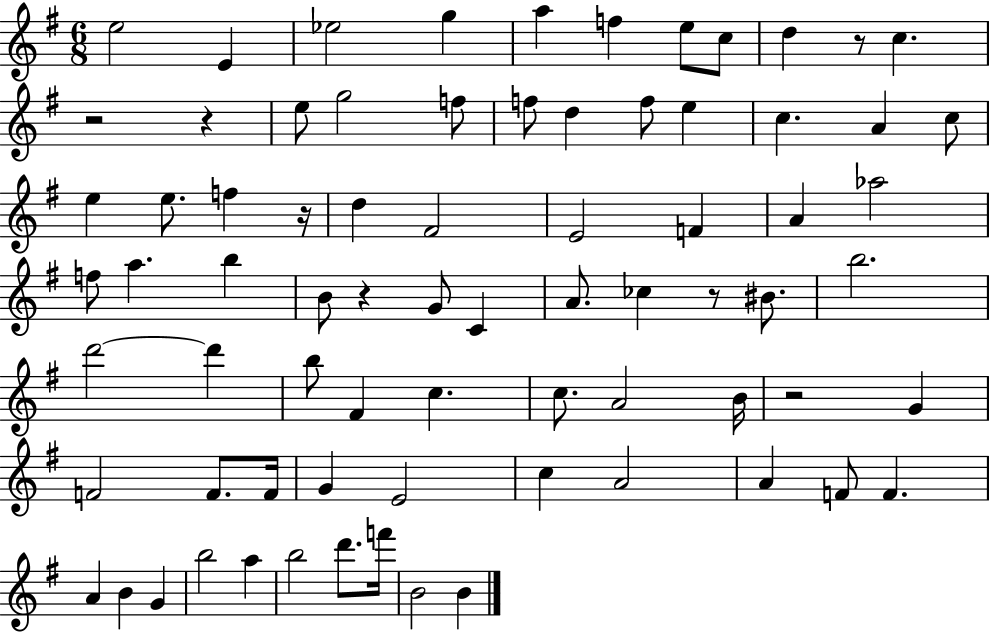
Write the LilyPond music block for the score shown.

{
  \clef treble
  \numericTimeSignature
  \time 6/8
  \key g \major
  e''2 e'4 | ees''2 g''4 | a''4 f''4 e''8 c''8 | d''4 r8 c''4. | \break r2 r4 | e''8 g''2 f''8 | f''8 d''4 f''8 e''4 | c''4. a'4 c''8 | \break e''4 e''8. f''4 r16 | d''4 fis'2 | e'2 f'4 | a'4 aes''2 | \break f''8 a''4. b''4 | b'8 r4 g'8 c'4 | a'8. ces''4 r8 bis'8. | b''2. | \break d'''2~ d'''4 | b''8 fis'4 c''4. | c''8. a'2 b'16 | r2 g'4 | \break f'2 f'8. f'16 | g'4 e'2 | c''4 a'2 | a'4 f'8 f'4. | \break a'4 b'4 g'4 | b''2 a''4 | b''2 d'''8. f'''16 | b'2 b'4 | \break \bar "|."
}